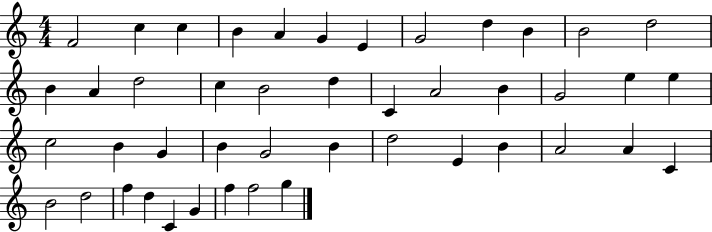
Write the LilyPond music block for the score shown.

{
  \clef treble
  \numericTimeSignature
  \time 4/4
  \key c \major
  f'2 c''4 c''4 | b'4 a'4 g'4 e'4 | g'2 d''4 b'4 | b'2 d''2 | \break b'4 a'4 d''2 | c''4 b'2 d''4 | c'4 a'2 b'4 | g'2 e''4 e''4 | \break c''2 b'4 g'4 | b'4 g'2 b'4 | d''2 e'4 b'4 | a'2 a'4 c'4 | \break b'2 d''2 | f''4 d''4 c'4 g'4 | f''4 f''2 g''4 | \bar "|."
}